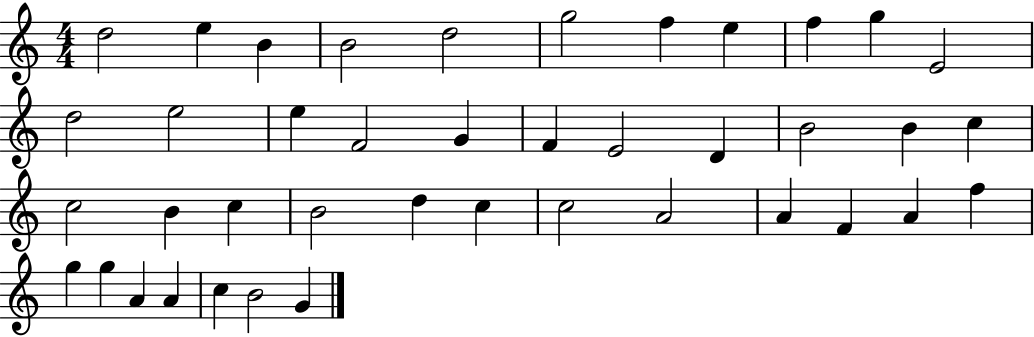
{
  \clef treble
  \numericTimeSignature
  \time 4/4
  \key c \major
  d''2 e''4 b'4 | b'2 d''2 | g''2 f''4 e''4 | f''4 g''4 e'2 | \break d''2 e''2 | e''4 f'2 g'4 | f'4 e'2 d'4 | b'2 b'4 c''4 | \break c''2 b'4 c''4 | b'2 d''4 c''4 | c''2 a'2 | a'4 f'4 a'4 f''4 | \break g''4 g''4 a'4 a'4 | c''4 b'2 g'4 | \bar "|."
}